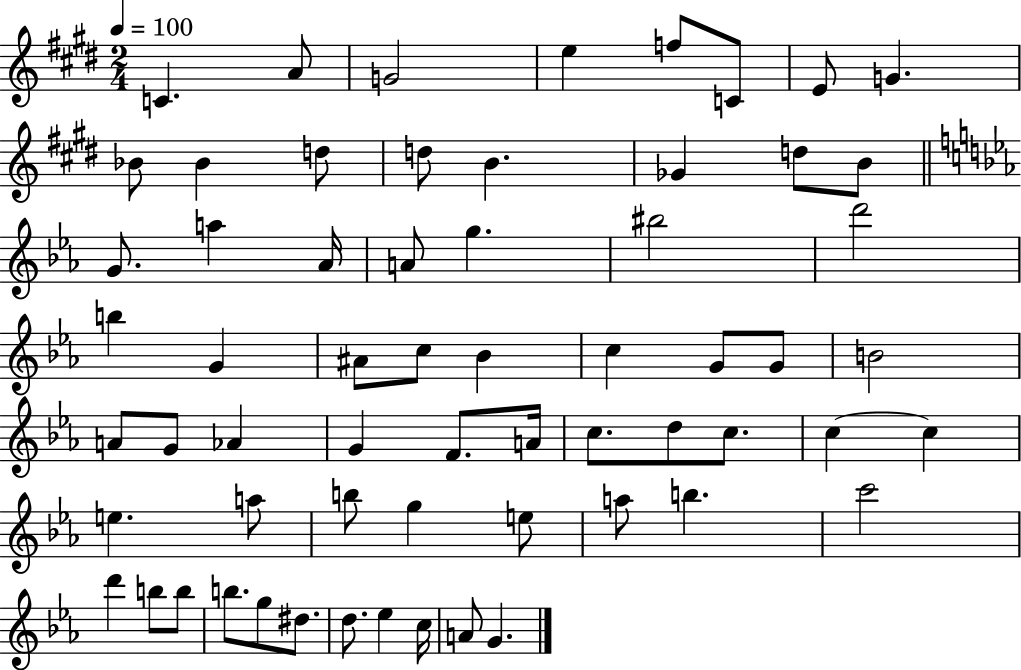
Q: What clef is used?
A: treble